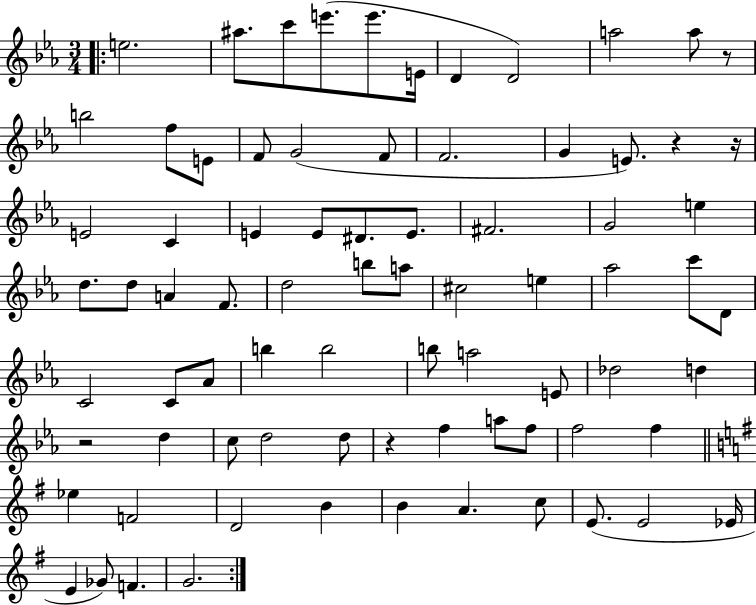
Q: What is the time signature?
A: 3/4